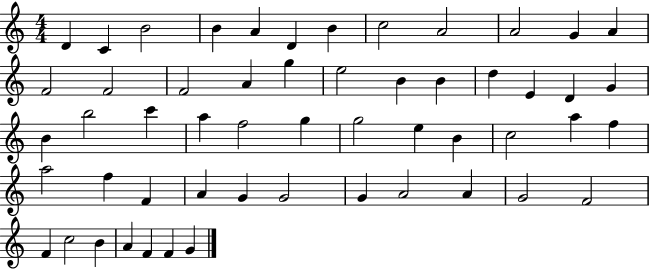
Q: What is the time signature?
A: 4/4